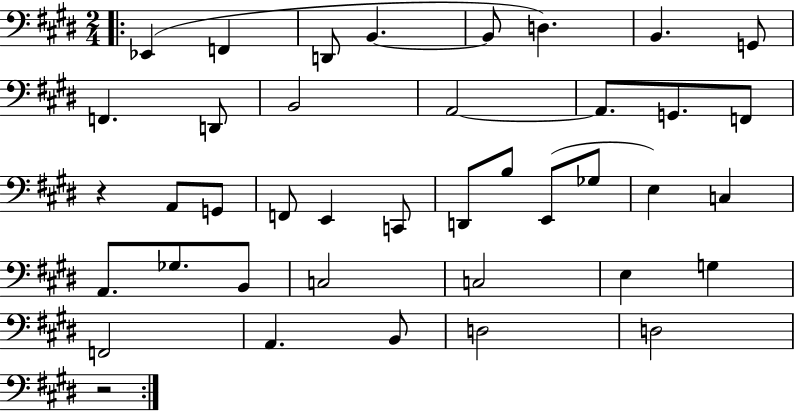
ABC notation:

X:1
T:
M:2/4
L:1/8
K:E clef=bass
|: (_E,,2 =F,,2 | =D,, B,,3- | B,, =D,3) | B,,3 =G,, |
=F,,3 =D,, | B,,4 | A,,4- | A,,3/2 =G,,3/2 =F,, |
z2 A,, =G,, | =F,, E,,2 =C,, | =D,, B, (E,, _G, | E,2) =C,2 |
A,,3/2 _G,3/2 B,, | =C,4 | =C,4 | E,2 =G,2 |
=F,,4 | A,,3 B,, | =D,4 | =D,4 |
z4 :|